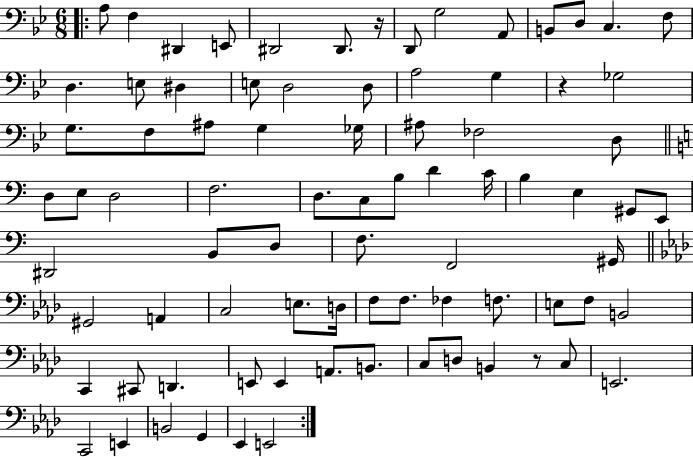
{
  \clef bass
  \numericTimeSignature
  \time 6/8
  \key bes \major
  \repeat volta 2 { \bar ".|:" a8 f4 dis,4 e,8 | dis,2 dis,8. r16 | d,8 g2 a,8 | b,8 d8 c4. f8 | \break d4. e8 dis4 | e8 d2 d8 | a2 g4 | r4 ges2 | \break g8. f8 ais8 g4 ges16 | ais8 fes2 d8 | \bar "||" \break \key c \major d8 e8 d2 | f2. | d8. c8 b8 d'4 c'16 | b4 e4 gis,8 e,8 | \break dis,2 b,8 d8 | f8. f,2 gis,16 | \bar "||" \break \key f \minor gis,2 a,4 | c2 e8. d16 | f8 f8. fes4 f8. | e8 f8 b,2 | \break c,4 cis,8 d,4. | e,8 e,4 a,8. b,8. | c8 d8 b,4 r8 c8 | e,2. | \break c,2 e,4 | b,2 g,4 | ees,4 e,2 | }
}